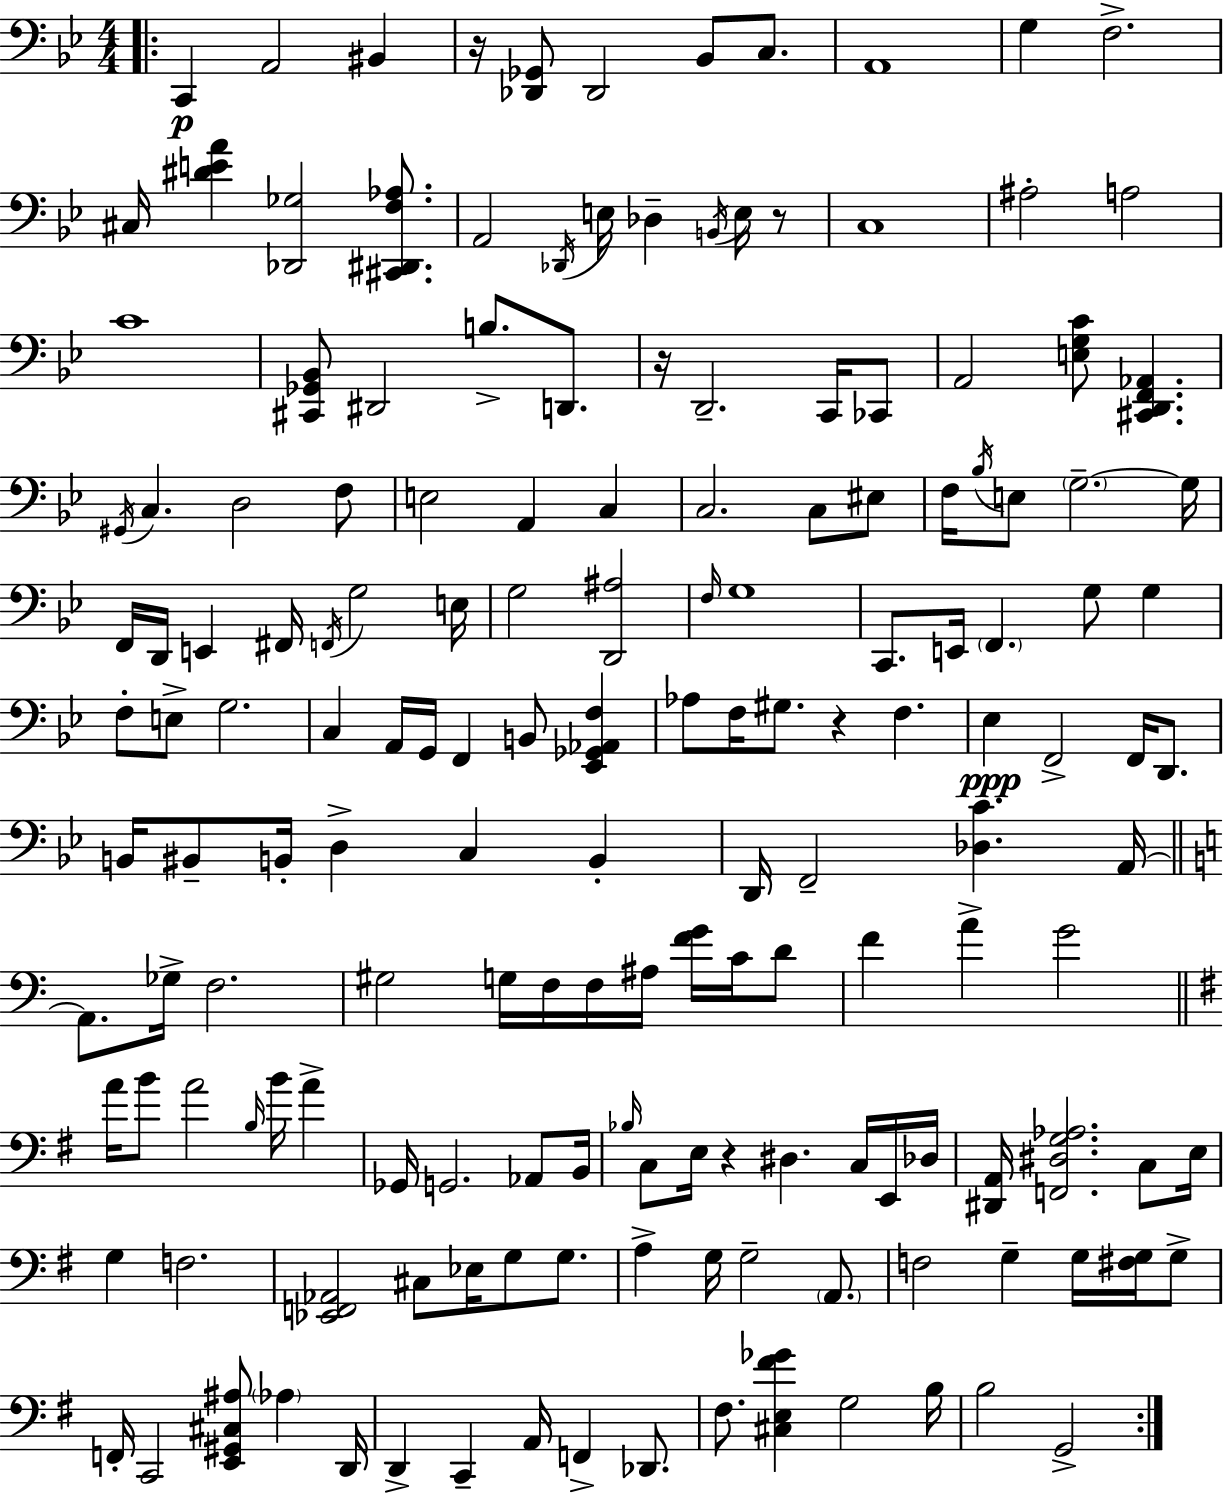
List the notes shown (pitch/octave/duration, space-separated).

C2/q A2/h B#2/q R/s [Db2,Gb2]/e Db2/h Bb2/e C3/e. A2/w G3/q F3/h. C#3/s [D#4,E4,A4]/q [Db2,Gb3]/h [C#2,D#2,F3,Ab3]/e. A2/h {Db2/s} E3/s Db3/q {B2/s} E3/s R/e C3/w A#3/h A3/h C4/w [C#2,Gb2,Bb2]/e D#2/h B3/e. D2/e. R/s D2/h. C2/s Cb2/e A2/h [E3,G3,C4]/e [C#2,D2,F2,Ab2]/q. {G#2/s} C3/q. D3/h F3/e E3/h A2/q C3/q C3/h. C3/e E#3/e F3/s {Bb3/s} E3/e G3/h. G3/s F2/s D2/s E2/q F#2/s {F2/s} G3/h E3/s G3/h [D2,A#3]/h {F3/s} G3/w C2/e. E2/s F2/q. G3/e G3/q F3/e E3/e G3/h. C3/q A2/s G2/s F2/q B2/e [Eb2,Gb2,Ab2,F3]/q Ab3/e F3/s G#3/e. R/q F3/q. Eb3/q F2/h F2/s D2/e. B2/s B#2/e B2/s D3/q C3/q B2/q D2/s F2/h [Db3,C4]/q. A2/s A2/e. Gb3/s F3/h. G#3/h G3/s F3/s F3/s A#3/s [F4,G4]/s C4/s D4/e F4/q A4/q G4/h A4/s B4/e A4/h {B3/s} B4/s A4/q Gb2/s G2/h. Ab2/e B2/s {Bb3/s} C3/e E3/s R/q D#3/q. C3/s E2/s Db3/s [D#2,A2]/s [F2,D#3,G3,Ab3]/h. C3/e E3/s G3/q F3/h. [Eb2,F2,Ab2]/h C#3/e Eb3/s G3/e G3/e. A3/q G3/s G3/h A2/e. F3/h G3/q G3/s [F#3,G3]/s G3/e F2/s C2/h [E2,G#2,C#3,A#3]/e Ab3/q D2/s D2/q C2/q A2/s F2/q Db2/e. F#3/e. [C#3,E3,F#4,Gb4]/q G3/h B3/s B3/h G2/h